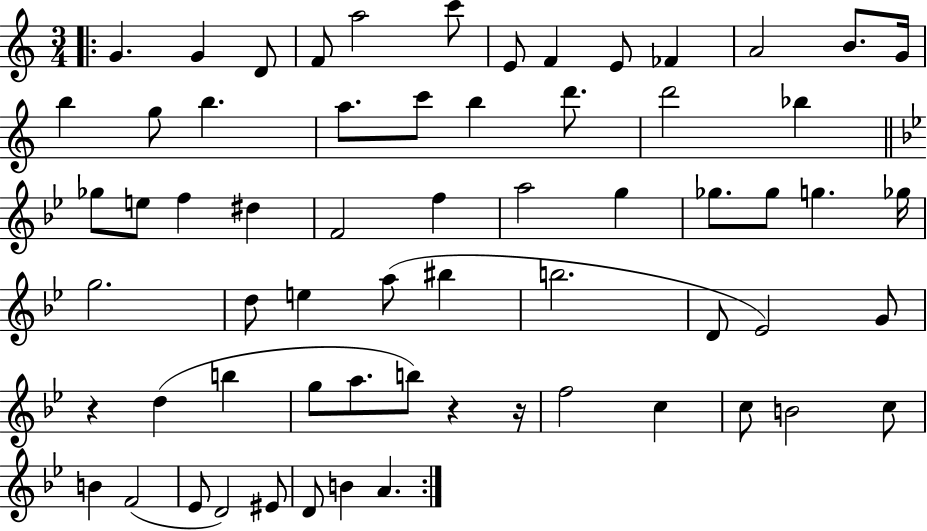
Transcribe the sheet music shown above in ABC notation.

X:1
T:
M:3/4
L:1/8
K:C
|: G3 G2 D | F a4 c' | E F2 E _F2 | A4 B3/2 G/2 |
b2 g b3 | a3/2 c' b2 d'3/2 | d'4 _b2 ||
K:Bb
_g =e f2 ^d2 | F4 f2 | a4 g2 | _g3/2 _g =g3 _g/2 |
g6 | d =e2 (a ^b2 | =b6 | D E4) G |
z2 (d2 =b2 | g a3/2 =b) z2 z/2 | f4 c2 | c =B4 c |
=B2 (F4 | E D4) ^E | D =B2 A3 :|